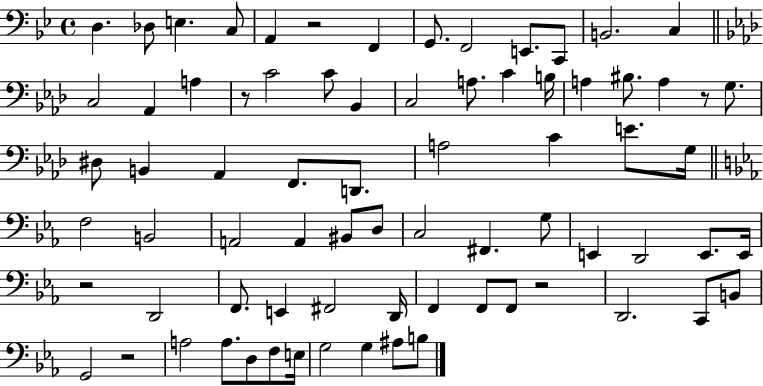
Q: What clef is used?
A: bass